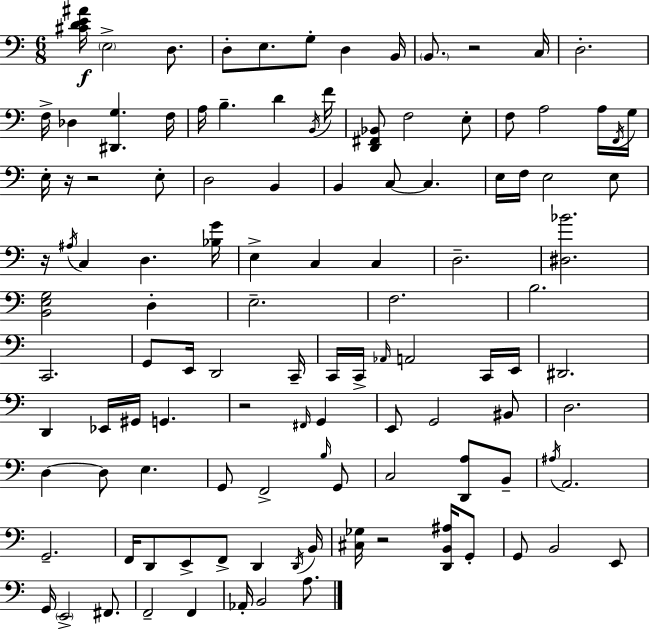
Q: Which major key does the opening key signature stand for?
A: C major